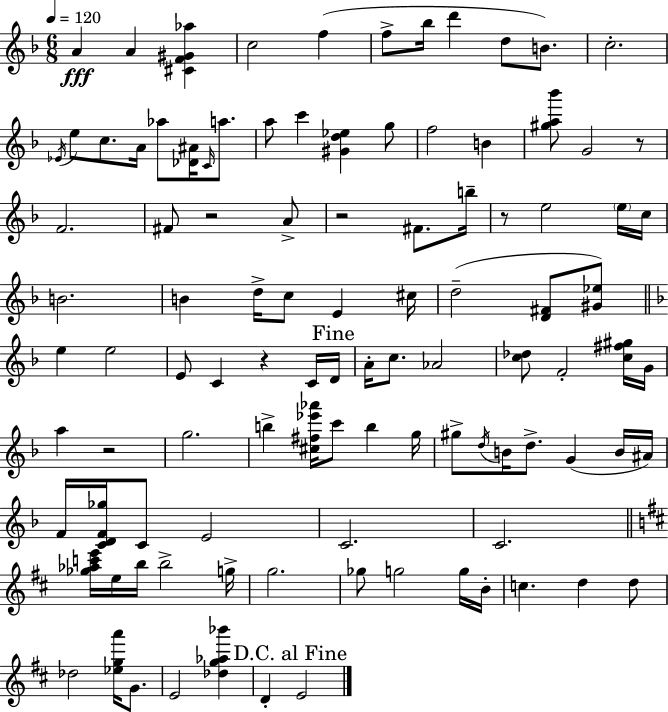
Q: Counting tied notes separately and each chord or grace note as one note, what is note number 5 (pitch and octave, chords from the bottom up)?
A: F5